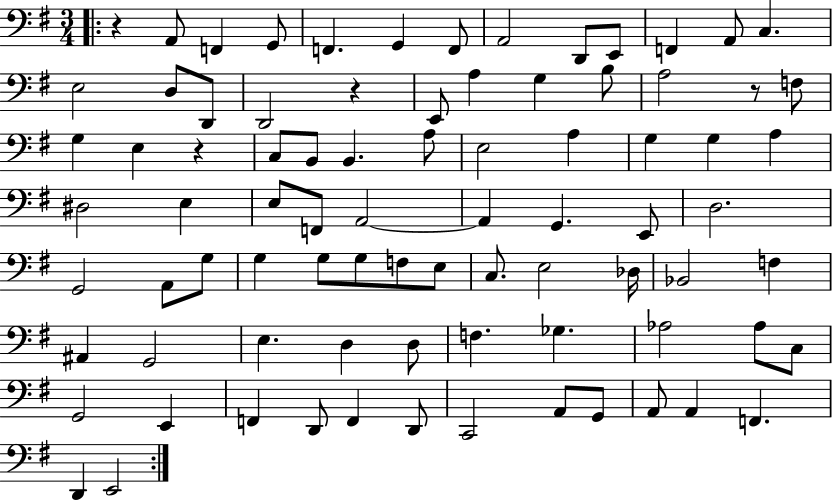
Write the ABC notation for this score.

X:1
T:
M:3/4
L:1/8
K:G clef=bass
|: z2 A,, =F,,2 G,, | =F,,3 G,,2 =F,, | A,,4 D,, E,, | =F,,2 A,, C,3 |
E,4 D, D,, | D,,4 z2 | E,, A,2 G,2 B, | A,4 z =F, |
G,2 E,2 z2 | C, B,, B,,3 A, | E,4 A,2 | G,2 G,2 A,2 |
^D,4 E,2 | E, =F,, A,,4- | A,,2 G,,3 E,, | D,6 |
G,,4 A,, G, | G,2 G, G, =F, E, | C,3/2 E,4 _D,/2 | _B,,4 =F,2 |
^A,,2 G,,4 | E,3 D,2 D, | =F,3 _G,3 | _A,4 _A, C, |
G,,4 E,,2 | =F,,2 D,, =F,,2 D,, | C,,4 A,, G,, | A,, A,,2 =F,,3 |
D,,2 E,,4 :|